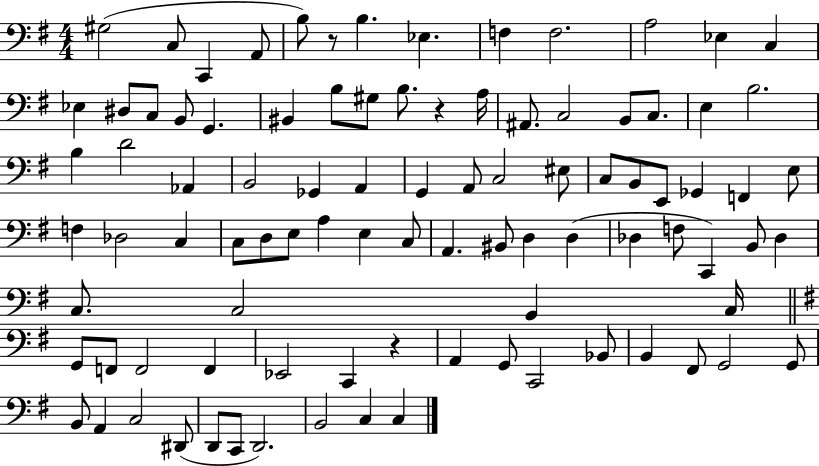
G#3/h C3/e C2/q A2/e B3/e R/e B3/q. Eb3/q. F3/q F3/h. A3/h Eb3/q C3/q Eb3/q D#3/e C3/e B2/e G2/q. B#2/q B3/e G#3/e B3/e. R/q A3/s A#2/e. C3/h B2/e C3/e. E3/q B3/h. B3/q D4/h Ab2/q B2/h Gb2/q A2/q G2/q A2/e C3/h E#3/e C3/e B2/e E2/e Gb2/q F2/q E3/e F3/q Db3/h C3/q C3/e D3/e E3/e A3/q E3/q C3/e A2/q. B#2/e D3/q D3/q Db3/q F3/e C2/q B2/e Db3/q C3/e. C3/h B2/q C3/s G2/e F2/e F2/h F2/q Eb2/h C2/q R/q A2/q G2/e C2/h Bb2/e B2/q F#2/e G2/h G2/e B2/e A2/q C3/h D#2/e D2/e C2/e D2/h. B2/h C3/q C3/q